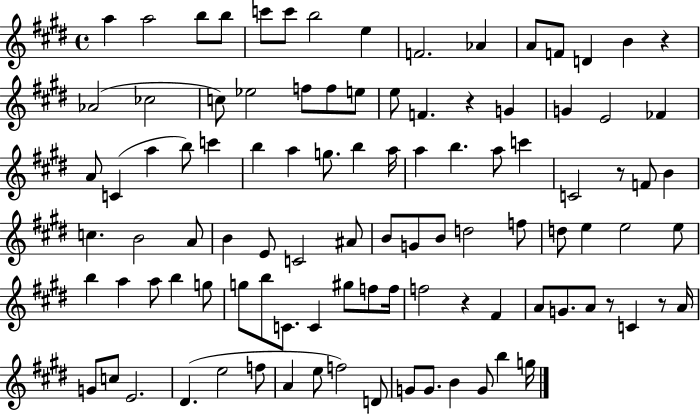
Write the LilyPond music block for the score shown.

{
  \clef treble
  \time 4/4
  \defaultTimeSignature
  \key e \major
  a''4 a''2 b''8 b''8 | c'''8 c'''8 b''2 e''4 | f'2. aes'4 | a'8 f'8 d'4 b'4 r4 | \break aes'2( ces''2 | c''8) ees''2 f''8 f''8 e''8 | e''8 f'4. r4 g'4 | g'4 e'2 fes'4 | \break a'8 c'4( a''4 b''8) c'''4 | b''4 a''4 g''8. b''4 a''16 | a''4 b''4. a''8 c'''4 | c'2 r8 f'8 b'4 | \break c''4. b'2 a'8 | b'4 e'8 c'2 ais'8 | b'8 g'8 b'8 d''2 f''8 | d''8 e''4 e''2 e''8 | \break b''4 a''4 a''8 b''4 g''8 | g''8 b''8 c'8. c'4 gis''8 f''8 f''16 | f''2 r4 fis'4 | a'8 g'8. a'8 r8 c'4 r8 a'16 | \break g'8 c''8 e'2. | dis'4.( e''2 f''8 | a'4 e''8 f''2) d'8 | g'8 g'8. b'4 g'8 b''4 g''16 | \break \bar "|."
}